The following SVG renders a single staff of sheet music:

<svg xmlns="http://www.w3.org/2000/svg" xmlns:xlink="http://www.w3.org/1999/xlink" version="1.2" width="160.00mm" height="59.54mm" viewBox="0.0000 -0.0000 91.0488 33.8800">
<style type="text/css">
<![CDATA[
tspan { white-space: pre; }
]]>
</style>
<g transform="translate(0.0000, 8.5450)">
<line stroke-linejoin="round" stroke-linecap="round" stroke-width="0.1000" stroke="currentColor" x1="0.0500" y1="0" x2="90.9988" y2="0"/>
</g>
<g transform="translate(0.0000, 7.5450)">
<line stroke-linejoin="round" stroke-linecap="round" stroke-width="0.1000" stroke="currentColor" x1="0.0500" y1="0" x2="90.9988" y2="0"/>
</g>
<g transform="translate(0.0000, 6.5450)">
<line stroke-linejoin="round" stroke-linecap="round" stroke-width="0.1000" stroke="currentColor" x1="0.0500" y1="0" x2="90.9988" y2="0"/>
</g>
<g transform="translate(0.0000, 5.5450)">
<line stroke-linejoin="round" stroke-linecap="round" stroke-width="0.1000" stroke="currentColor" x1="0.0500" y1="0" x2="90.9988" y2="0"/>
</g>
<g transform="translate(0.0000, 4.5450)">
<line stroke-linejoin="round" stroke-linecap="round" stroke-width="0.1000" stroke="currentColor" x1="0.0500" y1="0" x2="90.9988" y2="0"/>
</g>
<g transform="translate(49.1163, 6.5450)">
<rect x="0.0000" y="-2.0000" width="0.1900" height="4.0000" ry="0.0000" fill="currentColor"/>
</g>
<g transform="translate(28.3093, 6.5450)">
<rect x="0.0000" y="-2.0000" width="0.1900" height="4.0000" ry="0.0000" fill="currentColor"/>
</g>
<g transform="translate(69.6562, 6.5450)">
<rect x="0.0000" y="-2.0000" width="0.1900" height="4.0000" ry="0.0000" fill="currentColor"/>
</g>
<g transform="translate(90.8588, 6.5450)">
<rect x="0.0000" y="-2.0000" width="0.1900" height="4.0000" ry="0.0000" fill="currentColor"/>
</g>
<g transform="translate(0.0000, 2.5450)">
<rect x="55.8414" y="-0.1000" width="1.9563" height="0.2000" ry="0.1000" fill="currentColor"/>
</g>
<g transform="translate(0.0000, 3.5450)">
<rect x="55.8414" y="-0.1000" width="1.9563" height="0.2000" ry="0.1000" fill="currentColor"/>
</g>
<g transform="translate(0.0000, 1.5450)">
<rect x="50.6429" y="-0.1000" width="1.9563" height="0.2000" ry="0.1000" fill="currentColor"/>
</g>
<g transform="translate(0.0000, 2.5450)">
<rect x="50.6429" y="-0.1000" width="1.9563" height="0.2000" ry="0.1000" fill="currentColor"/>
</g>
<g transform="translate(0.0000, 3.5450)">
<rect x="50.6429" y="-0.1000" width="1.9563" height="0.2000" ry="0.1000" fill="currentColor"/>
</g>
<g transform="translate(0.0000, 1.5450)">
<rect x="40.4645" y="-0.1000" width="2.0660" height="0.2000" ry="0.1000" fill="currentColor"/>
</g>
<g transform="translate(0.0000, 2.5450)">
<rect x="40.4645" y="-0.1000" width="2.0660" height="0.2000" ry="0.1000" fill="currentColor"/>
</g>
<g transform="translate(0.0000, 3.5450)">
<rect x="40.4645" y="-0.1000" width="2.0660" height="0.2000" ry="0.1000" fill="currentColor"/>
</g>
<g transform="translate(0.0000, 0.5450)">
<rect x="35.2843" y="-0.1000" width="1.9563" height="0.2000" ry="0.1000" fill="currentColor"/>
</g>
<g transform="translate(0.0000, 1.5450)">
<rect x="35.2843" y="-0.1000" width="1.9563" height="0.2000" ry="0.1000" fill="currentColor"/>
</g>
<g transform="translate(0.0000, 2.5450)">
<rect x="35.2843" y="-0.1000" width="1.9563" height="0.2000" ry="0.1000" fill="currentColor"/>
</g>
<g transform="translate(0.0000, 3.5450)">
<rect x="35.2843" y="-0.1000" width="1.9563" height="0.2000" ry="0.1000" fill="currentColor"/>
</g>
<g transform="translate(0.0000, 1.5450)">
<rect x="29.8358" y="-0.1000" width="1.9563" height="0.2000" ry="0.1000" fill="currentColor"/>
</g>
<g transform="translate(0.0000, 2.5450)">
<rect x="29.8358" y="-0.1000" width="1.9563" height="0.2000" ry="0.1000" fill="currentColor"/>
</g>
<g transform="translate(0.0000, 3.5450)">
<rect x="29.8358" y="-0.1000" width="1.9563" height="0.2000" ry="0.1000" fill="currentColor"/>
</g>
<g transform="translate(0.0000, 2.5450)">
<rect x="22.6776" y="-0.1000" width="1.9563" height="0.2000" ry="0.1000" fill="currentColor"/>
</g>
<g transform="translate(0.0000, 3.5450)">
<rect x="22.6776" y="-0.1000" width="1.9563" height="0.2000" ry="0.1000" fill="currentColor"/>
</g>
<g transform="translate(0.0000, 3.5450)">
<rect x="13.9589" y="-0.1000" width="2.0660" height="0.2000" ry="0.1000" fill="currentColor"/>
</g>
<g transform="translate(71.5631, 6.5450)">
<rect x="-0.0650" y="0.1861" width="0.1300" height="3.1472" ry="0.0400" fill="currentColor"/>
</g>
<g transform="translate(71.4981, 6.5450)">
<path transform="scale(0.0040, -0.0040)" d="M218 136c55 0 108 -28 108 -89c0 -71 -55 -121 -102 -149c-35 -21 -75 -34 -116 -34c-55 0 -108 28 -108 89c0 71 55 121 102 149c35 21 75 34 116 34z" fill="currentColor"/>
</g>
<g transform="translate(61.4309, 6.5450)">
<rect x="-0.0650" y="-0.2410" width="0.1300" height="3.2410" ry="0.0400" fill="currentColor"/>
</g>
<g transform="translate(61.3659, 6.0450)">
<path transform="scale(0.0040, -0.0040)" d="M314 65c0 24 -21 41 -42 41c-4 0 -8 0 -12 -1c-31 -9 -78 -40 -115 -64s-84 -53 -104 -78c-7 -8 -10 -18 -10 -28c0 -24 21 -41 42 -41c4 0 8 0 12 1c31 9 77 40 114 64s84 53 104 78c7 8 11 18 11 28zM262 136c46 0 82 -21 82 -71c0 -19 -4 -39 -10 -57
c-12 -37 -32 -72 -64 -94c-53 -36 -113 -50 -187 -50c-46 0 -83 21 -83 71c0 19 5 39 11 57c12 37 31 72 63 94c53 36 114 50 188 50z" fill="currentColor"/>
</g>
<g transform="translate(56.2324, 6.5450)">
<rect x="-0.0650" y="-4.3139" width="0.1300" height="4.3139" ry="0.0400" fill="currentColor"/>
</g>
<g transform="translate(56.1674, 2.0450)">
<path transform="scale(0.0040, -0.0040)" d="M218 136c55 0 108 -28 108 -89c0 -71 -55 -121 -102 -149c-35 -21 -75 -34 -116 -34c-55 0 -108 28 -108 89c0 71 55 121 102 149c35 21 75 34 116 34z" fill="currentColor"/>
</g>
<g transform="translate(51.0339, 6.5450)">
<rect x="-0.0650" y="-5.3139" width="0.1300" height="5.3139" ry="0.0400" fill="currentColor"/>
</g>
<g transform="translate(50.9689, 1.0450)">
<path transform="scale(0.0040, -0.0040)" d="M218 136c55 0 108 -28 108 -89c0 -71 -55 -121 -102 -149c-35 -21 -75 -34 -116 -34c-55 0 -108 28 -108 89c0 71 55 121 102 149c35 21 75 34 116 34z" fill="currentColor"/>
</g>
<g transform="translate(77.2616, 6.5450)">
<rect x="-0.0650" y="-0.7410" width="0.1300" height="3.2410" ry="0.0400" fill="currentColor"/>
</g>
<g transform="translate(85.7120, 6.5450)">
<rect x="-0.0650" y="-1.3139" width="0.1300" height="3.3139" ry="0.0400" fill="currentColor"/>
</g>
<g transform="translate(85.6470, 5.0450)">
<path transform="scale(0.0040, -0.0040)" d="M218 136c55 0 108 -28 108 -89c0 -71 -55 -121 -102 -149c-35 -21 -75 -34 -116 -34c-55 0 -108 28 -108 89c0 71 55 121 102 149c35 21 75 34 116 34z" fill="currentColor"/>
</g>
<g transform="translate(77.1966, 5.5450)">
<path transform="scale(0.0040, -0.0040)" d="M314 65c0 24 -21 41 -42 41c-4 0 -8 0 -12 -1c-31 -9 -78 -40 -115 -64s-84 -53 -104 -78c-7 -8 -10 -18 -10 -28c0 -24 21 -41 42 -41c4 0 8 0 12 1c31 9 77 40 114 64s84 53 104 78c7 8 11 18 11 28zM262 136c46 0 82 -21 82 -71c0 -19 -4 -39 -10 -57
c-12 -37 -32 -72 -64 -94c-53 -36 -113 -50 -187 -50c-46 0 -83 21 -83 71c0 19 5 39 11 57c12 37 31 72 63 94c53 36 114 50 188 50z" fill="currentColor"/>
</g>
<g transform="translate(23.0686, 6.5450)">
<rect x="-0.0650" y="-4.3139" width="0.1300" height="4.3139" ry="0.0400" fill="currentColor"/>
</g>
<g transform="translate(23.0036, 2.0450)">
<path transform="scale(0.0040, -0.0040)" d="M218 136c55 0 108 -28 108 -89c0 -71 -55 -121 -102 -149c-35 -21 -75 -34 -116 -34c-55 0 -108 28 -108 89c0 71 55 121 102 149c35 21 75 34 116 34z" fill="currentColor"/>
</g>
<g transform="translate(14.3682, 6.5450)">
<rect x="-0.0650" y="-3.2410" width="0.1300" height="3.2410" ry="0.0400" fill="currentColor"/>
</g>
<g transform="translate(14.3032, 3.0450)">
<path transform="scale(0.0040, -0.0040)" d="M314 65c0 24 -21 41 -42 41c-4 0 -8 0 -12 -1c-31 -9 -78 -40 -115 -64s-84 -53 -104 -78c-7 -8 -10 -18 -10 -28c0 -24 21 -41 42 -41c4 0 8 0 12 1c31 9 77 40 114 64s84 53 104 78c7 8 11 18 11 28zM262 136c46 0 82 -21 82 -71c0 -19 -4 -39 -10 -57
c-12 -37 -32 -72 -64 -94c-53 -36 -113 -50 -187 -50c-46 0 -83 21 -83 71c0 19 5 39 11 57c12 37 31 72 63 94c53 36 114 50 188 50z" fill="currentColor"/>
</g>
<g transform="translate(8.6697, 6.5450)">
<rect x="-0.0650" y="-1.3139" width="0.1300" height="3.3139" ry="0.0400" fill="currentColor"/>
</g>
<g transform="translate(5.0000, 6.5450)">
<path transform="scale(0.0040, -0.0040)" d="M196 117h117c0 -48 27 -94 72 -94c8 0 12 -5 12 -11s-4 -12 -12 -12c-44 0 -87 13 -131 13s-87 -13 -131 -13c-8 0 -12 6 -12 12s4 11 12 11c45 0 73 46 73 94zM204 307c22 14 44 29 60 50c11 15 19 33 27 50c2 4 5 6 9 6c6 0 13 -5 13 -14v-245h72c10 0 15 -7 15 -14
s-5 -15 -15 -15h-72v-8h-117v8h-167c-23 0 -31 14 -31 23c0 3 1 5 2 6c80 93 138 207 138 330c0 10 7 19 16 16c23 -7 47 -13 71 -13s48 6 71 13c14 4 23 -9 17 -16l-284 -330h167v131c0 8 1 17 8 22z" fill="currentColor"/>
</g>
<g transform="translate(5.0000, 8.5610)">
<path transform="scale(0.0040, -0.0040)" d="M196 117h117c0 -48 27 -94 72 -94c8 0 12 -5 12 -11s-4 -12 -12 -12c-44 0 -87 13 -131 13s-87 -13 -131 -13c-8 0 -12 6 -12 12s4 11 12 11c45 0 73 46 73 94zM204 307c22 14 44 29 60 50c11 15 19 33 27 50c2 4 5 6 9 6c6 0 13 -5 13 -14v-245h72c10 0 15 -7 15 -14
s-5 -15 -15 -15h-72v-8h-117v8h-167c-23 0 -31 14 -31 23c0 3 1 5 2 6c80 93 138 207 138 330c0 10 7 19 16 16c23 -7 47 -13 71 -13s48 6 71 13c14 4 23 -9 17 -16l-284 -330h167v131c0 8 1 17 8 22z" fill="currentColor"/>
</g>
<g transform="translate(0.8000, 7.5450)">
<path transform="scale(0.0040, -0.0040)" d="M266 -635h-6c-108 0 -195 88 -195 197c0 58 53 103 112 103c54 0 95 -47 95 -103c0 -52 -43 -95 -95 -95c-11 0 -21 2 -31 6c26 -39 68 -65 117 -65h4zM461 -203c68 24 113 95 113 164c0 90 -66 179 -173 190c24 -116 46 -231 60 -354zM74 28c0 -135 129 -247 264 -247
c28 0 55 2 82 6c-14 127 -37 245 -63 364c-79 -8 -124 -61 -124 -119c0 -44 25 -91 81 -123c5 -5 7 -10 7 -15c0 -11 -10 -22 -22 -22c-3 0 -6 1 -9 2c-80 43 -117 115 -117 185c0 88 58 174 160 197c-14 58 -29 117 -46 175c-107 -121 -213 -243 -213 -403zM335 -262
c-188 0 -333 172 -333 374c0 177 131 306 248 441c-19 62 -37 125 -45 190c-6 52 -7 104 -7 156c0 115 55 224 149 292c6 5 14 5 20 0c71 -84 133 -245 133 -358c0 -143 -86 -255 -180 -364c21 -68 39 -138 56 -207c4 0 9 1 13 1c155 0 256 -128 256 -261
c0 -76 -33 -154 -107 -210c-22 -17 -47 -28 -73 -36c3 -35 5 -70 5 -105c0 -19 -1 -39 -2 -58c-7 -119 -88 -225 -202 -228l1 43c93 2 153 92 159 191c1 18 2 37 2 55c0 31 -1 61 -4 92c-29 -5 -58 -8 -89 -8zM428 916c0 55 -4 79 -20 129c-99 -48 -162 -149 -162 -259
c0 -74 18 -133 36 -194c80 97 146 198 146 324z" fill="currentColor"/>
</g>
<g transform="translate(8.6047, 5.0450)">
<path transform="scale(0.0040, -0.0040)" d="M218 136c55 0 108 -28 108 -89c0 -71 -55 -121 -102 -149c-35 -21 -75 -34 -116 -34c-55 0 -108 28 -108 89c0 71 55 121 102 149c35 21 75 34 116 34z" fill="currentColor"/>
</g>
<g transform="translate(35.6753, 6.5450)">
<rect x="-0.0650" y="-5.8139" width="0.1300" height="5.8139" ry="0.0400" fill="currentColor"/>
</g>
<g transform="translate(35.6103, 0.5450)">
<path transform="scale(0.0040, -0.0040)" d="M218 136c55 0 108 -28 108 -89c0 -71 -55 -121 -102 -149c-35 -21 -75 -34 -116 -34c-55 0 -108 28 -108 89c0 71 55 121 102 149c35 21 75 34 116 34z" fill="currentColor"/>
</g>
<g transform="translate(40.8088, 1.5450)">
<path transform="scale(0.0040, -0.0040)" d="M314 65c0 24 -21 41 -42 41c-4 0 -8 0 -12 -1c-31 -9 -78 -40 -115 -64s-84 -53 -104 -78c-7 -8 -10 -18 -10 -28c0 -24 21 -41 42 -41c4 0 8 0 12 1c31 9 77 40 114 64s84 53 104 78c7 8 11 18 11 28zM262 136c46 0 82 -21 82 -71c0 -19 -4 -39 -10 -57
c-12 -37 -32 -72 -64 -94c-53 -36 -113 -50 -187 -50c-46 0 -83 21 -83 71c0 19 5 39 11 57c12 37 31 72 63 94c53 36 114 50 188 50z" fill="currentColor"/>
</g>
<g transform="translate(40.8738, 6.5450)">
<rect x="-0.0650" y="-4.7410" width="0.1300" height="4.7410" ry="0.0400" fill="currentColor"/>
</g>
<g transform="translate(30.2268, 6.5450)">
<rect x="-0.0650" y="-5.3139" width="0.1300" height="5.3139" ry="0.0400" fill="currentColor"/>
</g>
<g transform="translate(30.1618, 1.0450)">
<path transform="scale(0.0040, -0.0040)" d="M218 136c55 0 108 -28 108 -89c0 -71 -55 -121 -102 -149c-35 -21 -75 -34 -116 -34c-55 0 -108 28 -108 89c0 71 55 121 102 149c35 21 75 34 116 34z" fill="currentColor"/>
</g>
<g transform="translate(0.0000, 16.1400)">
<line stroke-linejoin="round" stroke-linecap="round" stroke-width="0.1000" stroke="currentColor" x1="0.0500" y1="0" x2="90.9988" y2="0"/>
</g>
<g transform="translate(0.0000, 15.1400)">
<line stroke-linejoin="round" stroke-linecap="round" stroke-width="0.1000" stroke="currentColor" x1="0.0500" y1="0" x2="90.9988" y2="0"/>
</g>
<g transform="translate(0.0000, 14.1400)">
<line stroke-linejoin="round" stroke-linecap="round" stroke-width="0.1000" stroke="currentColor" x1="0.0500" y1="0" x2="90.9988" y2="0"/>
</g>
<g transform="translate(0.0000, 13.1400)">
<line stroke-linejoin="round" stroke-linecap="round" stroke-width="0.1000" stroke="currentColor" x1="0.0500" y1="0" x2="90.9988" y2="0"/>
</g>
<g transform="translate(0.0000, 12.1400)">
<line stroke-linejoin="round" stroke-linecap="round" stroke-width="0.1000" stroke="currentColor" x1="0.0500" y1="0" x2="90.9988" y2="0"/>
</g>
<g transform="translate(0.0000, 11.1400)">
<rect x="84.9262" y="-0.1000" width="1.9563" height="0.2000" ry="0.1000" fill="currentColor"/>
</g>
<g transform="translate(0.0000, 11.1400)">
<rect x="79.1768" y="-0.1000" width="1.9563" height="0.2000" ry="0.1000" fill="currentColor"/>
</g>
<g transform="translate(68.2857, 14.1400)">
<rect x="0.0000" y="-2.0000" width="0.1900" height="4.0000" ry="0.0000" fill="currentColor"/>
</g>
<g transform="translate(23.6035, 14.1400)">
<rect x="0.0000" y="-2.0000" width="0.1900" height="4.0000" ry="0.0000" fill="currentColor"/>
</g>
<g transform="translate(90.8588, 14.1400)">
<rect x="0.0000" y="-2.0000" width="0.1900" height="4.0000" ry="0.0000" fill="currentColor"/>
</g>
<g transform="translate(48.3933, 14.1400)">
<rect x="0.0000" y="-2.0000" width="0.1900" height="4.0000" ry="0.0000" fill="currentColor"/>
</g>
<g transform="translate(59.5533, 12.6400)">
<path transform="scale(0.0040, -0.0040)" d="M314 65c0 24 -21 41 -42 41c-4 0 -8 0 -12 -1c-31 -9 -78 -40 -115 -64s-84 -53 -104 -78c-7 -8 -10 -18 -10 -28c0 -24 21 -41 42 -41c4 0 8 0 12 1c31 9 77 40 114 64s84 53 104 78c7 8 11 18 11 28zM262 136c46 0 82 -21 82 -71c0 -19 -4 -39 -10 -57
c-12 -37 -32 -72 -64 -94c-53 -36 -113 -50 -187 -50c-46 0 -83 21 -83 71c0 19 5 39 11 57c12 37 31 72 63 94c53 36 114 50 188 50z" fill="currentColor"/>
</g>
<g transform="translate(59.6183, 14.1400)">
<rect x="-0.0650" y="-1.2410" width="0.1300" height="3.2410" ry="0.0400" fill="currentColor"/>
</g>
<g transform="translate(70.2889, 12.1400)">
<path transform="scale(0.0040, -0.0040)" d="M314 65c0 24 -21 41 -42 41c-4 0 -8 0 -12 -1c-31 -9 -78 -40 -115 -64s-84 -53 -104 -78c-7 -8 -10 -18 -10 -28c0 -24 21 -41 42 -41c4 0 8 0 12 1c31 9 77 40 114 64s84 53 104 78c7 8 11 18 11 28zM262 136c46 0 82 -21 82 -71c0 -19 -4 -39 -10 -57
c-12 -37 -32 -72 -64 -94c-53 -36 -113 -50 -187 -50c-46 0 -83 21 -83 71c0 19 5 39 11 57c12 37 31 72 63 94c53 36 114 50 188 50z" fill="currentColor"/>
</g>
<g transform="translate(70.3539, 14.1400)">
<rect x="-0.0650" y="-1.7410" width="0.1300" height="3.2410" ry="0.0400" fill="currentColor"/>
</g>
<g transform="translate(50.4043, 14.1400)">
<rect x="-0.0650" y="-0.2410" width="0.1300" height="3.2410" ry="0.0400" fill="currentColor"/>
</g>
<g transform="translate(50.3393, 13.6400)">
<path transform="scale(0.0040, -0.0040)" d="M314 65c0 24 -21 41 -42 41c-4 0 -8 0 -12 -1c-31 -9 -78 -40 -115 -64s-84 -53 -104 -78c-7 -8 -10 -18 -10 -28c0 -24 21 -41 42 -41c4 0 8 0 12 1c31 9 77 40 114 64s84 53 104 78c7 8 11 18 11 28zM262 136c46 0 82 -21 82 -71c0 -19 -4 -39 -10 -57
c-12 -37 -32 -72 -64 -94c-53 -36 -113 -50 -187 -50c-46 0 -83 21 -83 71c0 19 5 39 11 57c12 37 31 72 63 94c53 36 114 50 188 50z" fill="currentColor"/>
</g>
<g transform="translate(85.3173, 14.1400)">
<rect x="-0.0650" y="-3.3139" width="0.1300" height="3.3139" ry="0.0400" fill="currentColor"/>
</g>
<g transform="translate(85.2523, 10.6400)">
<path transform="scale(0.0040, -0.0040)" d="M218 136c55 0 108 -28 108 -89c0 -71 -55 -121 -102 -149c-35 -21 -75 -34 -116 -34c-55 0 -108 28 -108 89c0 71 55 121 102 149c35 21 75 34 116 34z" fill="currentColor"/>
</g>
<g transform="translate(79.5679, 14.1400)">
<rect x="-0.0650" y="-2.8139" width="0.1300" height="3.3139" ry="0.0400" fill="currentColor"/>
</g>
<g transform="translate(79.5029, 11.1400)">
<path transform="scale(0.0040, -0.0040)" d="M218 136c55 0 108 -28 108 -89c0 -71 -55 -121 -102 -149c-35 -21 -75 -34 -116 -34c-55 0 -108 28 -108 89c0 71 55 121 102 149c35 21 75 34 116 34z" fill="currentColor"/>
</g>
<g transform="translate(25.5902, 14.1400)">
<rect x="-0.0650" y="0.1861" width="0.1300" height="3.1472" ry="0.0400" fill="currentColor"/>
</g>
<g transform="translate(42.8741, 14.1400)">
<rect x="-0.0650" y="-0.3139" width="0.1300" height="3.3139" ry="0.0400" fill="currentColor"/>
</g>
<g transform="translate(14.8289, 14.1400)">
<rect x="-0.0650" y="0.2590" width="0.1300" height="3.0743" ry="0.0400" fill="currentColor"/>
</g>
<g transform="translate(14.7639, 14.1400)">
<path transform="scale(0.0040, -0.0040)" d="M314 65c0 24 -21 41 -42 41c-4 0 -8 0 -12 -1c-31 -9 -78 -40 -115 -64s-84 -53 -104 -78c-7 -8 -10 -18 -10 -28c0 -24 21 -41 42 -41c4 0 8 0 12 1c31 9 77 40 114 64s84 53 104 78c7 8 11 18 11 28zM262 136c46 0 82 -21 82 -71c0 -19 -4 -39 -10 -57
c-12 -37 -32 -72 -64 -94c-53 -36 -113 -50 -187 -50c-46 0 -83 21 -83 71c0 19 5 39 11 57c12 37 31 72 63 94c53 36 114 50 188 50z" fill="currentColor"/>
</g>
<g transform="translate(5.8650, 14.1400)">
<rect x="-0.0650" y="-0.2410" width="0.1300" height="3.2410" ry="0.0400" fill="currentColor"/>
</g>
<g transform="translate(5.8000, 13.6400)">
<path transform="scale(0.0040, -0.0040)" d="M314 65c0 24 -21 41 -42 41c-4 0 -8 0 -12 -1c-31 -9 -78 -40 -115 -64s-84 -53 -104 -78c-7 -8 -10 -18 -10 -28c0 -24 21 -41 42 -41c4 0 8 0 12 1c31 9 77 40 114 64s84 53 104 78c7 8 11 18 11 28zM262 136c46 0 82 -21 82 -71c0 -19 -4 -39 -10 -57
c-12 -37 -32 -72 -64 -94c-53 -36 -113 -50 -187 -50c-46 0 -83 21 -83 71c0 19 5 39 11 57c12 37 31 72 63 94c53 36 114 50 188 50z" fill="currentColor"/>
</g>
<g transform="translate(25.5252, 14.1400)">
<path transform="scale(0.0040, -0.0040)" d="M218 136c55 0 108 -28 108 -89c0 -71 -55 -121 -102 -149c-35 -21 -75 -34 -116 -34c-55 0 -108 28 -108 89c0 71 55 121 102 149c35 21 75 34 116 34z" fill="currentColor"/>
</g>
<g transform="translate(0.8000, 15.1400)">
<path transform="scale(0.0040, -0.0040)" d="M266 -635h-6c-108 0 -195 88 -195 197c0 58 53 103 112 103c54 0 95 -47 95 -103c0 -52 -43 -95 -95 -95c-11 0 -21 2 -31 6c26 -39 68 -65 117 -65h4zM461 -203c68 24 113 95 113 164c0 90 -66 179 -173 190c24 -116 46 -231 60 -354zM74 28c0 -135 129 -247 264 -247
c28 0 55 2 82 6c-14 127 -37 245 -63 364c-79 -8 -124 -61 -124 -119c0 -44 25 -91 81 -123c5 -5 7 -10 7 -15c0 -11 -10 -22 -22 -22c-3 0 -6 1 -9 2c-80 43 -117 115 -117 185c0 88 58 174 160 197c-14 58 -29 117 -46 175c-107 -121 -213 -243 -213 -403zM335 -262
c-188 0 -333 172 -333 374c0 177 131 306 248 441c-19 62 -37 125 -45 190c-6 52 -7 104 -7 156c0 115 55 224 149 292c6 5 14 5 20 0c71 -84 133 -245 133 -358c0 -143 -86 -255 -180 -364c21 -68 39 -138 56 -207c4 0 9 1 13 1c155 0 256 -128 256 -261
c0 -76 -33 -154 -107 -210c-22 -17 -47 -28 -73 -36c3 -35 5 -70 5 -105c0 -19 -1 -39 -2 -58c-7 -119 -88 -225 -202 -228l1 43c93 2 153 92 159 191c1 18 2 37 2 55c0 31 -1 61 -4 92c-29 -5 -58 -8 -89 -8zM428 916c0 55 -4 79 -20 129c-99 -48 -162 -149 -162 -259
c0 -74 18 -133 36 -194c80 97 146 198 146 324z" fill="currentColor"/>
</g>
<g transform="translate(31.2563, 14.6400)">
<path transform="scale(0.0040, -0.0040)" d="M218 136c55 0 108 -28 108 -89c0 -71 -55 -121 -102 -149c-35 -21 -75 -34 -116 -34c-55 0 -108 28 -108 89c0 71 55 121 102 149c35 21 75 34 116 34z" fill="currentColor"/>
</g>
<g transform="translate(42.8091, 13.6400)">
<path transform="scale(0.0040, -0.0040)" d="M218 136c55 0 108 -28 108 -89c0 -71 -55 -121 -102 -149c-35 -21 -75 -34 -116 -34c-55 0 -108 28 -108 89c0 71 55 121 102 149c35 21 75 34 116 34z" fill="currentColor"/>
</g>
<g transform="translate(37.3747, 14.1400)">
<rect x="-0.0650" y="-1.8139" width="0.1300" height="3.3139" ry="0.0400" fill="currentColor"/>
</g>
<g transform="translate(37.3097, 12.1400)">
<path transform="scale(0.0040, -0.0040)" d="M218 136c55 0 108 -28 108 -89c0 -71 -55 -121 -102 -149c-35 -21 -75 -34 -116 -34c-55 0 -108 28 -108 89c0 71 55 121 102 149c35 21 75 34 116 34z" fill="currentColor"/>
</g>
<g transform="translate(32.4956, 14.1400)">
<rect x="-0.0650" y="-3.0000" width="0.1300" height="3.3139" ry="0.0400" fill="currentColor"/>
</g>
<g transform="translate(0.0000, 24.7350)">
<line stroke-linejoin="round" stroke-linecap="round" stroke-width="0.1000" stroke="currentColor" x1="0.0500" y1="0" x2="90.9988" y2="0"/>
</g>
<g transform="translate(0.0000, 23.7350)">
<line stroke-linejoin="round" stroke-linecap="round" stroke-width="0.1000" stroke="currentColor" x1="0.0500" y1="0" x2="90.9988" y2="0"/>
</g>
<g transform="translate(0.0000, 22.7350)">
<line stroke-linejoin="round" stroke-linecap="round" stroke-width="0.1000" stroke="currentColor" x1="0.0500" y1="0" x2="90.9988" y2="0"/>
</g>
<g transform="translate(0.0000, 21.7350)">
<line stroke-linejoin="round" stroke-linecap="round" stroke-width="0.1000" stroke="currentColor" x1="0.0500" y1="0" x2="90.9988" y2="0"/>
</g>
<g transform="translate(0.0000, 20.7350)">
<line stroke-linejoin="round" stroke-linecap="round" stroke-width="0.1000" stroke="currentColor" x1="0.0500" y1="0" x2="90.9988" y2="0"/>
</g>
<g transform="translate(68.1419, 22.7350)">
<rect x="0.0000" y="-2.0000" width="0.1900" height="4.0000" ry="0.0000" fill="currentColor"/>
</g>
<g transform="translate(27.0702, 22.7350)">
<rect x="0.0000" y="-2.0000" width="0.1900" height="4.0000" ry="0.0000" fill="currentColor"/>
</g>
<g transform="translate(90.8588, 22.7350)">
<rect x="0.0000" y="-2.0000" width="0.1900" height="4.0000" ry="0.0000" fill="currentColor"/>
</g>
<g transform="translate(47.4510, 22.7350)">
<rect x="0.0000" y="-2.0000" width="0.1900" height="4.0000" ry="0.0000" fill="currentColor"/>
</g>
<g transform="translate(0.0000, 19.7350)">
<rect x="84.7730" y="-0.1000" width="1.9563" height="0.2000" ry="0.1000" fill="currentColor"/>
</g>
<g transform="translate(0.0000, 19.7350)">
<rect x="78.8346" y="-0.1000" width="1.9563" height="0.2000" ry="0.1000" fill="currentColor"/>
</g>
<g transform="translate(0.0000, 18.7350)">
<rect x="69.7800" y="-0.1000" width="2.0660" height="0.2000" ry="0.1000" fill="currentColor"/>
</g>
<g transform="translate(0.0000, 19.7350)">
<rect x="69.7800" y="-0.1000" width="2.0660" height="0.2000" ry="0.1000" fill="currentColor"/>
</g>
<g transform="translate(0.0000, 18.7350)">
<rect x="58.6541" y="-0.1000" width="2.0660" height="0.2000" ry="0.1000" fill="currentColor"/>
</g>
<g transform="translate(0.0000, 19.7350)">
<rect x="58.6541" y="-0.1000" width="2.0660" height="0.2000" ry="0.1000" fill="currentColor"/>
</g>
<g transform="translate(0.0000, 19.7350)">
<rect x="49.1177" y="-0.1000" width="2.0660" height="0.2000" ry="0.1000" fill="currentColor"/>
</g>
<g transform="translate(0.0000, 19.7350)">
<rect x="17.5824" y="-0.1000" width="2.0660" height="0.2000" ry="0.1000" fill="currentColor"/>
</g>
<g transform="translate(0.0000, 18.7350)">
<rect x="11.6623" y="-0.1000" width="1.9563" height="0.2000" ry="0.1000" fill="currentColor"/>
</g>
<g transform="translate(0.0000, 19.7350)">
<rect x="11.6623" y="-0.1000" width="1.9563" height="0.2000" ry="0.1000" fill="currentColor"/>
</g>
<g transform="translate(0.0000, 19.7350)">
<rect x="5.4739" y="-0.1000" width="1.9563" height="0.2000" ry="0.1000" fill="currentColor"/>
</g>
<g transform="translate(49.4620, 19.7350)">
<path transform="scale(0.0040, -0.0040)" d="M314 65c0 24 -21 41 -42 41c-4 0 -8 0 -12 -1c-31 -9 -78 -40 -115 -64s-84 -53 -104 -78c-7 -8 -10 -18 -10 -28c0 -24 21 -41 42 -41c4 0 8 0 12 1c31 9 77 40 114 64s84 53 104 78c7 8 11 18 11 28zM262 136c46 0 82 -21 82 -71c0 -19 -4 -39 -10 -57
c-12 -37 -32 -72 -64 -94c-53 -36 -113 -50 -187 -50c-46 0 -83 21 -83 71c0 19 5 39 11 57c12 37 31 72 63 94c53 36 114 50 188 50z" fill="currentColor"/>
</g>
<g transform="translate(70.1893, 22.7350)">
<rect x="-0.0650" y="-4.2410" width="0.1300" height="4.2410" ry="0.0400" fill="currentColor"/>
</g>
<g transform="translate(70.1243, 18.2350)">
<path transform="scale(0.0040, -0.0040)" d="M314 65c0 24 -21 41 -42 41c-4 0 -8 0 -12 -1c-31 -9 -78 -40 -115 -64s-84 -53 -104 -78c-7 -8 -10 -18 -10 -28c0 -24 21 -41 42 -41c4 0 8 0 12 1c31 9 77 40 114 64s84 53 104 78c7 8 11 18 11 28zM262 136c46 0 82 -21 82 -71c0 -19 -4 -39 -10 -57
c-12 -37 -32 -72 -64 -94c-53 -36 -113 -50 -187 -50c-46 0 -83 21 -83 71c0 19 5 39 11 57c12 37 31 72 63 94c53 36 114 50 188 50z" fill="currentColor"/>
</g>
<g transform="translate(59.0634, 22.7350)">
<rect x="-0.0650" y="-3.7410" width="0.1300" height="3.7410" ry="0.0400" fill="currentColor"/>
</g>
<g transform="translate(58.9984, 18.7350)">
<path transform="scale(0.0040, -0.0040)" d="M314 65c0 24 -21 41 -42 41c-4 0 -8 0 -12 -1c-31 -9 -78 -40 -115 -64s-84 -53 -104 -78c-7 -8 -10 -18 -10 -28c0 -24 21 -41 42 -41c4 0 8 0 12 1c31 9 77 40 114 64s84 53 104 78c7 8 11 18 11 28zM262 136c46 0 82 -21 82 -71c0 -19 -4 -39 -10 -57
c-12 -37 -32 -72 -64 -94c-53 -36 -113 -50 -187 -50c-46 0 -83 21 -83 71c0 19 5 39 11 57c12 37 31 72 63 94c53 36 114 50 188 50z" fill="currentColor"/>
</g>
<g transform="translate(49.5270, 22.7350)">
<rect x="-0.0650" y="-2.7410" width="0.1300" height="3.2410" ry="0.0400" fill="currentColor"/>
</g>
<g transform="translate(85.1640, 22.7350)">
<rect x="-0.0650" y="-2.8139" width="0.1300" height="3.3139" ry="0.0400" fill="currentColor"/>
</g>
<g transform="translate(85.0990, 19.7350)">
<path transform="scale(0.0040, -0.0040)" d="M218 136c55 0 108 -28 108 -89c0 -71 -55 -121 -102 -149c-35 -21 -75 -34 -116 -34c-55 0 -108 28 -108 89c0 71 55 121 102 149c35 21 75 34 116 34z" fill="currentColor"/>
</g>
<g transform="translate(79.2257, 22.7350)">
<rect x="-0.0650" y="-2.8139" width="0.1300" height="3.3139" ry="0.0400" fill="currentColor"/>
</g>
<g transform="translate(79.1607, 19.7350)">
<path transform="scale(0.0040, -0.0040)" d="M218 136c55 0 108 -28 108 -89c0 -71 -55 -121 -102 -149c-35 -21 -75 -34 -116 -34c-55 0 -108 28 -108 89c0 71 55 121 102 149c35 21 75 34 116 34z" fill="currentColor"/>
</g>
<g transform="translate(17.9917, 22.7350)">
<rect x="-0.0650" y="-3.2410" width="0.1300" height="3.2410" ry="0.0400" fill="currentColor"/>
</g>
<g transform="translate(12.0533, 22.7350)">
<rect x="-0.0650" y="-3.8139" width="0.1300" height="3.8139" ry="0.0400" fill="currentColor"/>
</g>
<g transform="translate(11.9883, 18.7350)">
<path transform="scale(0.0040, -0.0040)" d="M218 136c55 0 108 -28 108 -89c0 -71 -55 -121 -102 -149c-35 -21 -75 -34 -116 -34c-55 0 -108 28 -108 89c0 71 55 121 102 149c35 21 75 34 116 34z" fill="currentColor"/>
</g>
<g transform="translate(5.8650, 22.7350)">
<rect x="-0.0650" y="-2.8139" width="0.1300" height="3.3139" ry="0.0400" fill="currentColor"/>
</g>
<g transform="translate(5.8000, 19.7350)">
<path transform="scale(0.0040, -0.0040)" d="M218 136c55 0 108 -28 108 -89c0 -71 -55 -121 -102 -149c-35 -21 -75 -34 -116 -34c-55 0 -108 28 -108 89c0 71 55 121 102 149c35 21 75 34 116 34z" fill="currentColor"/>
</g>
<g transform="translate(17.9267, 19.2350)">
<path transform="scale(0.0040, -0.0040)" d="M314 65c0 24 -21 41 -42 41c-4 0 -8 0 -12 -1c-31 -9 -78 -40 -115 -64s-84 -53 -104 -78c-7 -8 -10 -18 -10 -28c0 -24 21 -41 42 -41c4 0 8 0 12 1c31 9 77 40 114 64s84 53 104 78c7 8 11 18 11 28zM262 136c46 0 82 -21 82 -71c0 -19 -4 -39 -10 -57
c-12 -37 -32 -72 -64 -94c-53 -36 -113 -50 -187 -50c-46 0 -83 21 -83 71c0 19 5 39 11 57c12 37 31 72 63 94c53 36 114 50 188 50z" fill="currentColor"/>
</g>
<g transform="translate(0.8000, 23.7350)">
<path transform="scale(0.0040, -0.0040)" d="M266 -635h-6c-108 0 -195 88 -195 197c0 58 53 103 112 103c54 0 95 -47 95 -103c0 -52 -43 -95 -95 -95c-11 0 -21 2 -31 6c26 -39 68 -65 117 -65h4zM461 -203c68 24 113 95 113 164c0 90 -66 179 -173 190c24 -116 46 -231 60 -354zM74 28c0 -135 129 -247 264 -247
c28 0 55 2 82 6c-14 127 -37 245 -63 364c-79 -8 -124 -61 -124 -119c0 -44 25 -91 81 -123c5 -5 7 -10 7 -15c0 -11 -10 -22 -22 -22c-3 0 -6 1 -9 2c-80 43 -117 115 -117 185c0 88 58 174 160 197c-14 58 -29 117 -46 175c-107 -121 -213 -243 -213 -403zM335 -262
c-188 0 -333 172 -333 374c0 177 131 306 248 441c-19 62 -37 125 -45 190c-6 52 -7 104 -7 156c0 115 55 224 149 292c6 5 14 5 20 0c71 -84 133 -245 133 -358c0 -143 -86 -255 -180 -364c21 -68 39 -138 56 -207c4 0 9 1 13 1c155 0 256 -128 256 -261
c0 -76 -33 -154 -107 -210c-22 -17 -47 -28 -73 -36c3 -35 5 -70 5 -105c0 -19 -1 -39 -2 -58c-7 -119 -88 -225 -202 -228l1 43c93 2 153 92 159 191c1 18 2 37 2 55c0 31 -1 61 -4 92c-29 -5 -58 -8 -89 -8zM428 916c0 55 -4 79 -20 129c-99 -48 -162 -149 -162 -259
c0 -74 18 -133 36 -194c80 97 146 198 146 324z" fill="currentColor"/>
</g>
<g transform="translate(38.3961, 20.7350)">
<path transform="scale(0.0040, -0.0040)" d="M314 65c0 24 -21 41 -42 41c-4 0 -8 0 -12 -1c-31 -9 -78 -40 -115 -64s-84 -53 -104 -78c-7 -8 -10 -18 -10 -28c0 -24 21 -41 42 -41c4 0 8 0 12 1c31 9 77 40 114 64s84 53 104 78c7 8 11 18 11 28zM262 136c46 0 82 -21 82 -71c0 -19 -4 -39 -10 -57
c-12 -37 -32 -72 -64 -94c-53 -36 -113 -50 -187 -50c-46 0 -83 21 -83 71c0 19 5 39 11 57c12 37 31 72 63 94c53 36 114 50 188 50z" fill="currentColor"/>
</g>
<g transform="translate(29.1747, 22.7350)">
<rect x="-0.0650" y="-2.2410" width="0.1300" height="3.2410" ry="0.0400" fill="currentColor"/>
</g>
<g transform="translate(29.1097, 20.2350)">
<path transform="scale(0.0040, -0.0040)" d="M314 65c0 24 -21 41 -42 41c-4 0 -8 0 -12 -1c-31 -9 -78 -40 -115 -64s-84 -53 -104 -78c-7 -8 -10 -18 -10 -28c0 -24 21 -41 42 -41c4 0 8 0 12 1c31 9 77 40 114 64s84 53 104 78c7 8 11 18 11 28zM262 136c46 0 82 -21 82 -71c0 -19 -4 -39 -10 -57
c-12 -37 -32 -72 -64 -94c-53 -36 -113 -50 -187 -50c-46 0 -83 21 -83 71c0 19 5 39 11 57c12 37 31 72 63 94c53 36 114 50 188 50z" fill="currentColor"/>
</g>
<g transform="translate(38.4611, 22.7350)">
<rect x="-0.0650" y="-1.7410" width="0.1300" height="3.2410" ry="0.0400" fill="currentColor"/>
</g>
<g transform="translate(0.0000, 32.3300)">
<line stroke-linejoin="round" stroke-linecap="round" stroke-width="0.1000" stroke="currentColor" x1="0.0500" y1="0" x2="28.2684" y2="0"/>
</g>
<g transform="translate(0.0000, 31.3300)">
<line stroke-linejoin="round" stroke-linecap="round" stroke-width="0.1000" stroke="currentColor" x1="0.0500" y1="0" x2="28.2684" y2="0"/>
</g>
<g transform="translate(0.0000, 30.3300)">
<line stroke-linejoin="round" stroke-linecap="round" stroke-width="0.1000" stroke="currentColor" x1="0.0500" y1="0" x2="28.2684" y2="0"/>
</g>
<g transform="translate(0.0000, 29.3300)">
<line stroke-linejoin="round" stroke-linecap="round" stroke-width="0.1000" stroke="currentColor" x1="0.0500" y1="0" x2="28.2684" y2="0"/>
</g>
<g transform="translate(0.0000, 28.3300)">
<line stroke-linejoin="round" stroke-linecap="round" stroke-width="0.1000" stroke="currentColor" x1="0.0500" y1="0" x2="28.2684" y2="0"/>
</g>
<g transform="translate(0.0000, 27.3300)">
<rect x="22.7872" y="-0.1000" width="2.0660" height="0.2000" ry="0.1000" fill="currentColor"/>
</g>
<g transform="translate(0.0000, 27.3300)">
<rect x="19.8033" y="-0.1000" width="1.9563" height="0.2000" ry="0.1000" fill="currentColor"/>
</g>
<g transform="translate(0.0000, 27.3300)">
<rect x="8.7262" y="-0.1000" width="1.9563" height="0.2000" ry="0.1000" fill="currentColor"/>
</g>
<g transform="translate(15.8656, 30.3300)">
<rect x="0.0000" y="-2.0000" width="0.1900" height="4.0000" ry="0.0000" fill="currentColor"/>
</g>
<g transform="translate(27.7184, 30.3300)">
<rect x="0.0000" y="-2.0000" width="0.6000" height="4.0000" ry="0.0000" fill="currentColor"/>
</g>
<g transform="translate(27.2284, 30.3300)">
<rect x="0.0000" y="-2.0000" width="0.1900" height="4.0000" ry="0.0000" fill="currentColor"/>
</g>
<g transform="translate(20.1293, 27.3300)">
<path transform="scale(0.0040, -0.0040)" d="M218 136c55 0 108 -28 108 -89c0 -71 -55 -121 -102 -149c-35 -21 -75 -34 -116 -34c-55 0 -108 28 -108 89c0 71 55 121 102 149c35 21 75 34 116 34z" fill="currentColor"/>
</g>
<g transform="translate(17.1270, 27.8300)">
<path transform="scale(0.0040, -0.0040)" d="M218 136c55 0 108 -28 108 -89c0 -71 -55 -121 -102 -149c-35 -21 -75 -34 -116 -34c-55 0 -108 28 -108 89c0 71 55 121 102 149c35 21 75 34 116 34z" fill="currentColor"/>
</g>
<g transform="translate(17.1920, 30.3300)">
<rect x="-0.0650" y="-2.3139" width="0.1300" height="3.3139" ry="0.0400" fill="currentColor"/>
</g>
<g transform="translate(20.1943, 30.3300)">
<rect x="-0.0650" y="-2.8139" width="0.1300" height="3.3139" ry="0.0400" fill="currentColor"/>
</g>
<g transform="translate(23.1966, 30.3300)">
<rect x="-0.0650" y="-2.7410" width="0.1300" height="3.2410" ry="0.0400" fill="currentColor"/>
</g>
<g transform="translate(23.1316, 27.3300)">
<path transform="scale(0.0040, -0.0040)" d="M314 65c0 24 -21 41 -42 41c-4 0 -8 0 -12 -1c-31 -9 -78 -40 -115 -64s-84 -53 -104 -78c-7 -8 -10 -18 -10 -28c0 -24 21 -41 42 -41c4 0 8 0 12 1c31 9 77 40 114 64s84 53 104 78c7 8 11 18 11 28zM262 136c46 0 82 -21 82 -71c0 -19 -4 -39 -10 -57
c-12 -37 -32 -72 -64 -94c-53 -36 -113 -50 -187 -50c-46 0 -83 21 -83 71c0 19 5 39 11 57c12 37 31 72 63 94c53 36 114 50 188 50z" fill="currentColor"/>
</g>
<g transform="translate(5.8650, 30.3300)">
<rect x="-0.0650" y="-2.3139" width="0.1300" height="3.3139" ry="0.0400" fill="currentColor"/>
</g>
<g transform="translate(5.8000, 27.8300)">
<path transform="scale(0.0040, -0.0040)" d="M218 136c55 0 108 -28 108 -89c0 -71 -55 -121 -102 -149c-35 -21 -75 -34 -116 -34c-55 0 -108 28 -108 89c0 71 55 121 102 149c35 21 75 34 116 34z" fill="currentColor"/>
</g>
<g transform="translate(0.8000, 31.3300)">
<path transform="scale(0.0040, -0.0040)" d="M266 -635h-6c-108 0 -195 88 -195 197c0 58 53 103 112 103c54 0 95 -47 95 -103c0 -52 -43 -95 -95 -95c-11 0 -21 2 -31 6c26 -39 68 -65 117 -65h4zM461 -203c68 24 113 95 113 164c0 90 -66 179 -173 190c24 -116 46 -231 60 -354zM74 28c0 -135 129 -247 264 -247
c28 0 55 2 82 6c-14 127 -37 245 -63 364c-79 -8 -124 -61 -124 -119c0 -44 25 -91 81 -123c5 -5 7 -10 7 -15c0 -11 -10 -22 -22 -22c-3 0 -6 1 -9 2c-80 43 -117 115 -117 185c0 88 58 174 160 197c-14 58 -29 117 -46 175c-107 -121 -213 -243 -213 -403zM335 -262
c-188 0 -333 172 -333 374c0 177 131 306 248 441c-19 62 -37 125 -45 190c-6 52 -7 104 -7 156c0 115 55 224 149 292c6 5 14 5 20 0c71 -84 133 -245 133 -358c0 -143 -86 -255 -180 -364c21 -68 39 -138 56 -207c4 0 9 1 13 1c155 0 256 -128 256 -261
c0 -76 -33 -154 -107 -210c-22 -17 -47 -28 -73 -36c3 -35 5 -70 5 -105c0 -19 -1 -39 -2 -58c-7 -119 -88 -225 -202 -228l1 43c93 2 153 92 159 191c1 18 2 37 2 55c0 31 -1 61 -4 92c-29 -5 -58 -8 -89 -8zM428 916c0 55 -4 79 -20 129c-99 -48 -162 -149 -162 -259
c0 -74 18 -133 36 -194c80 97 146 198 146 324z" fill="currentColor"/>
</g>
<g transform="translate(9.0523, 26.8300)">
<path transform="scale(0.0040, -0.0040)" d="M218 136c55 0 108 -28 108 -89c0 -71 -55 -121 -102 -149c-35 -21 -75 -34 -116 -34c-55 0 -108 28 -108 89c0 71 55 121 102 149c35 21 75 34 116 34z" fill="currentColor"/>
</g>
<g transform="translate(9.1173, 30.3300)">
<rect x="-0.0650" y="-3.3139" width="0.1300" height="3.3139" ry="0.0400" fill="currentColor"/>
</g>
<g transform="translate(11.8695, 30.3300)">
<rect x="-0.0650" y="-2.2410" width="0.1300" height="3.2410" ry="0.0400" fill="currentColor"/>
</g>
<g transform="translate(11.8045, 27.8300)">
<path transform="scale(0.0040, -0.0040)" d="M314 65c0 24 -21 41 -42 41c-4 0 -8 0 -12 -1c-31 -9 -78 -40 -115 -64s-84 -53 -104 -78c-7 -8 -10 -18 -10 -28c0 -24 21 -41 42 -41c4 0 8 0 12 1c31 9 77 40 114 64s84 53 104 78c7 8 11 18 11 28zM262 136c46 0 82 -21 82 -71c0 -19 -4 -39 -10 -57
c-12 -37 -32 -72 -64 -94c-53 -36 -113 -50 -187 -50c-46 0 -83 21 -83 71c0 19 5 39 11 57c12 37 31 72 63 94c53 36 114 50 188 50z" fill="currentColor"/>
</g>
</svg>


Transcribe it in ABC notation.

X:1
T:
M:4/4
L:1/8
K:C
e2 b4 d'2 | f'2 g'2 e'4 | f'2 d'2 c4 | B2 d4 e2 |
c4 B4 | B2 A2 f2 c2 | c4 e4 | f4 a2 b2 |
a2 c'2 b4 | g4 f4 | a4 c'4 | d'4 a2 a2 |
g2 b2 g4 | g2 a2 a4 |]